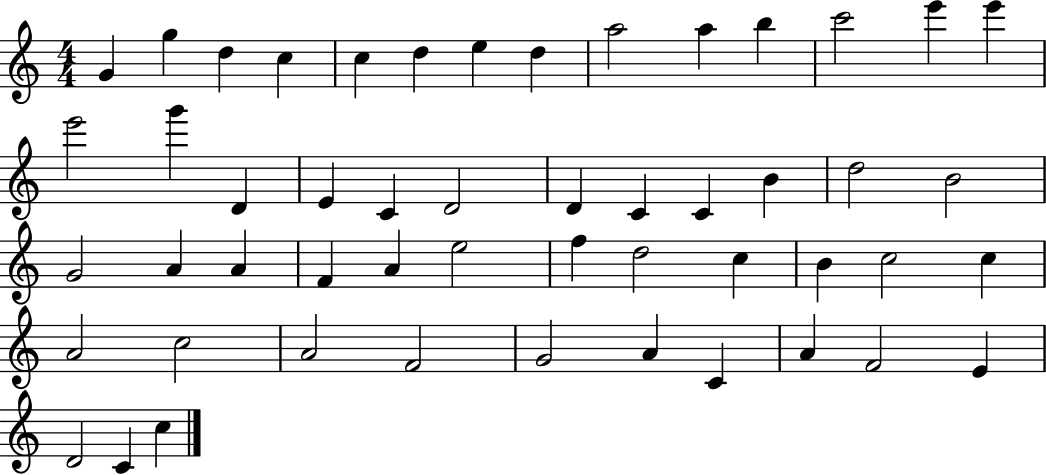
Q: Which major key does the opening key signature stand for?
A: C major